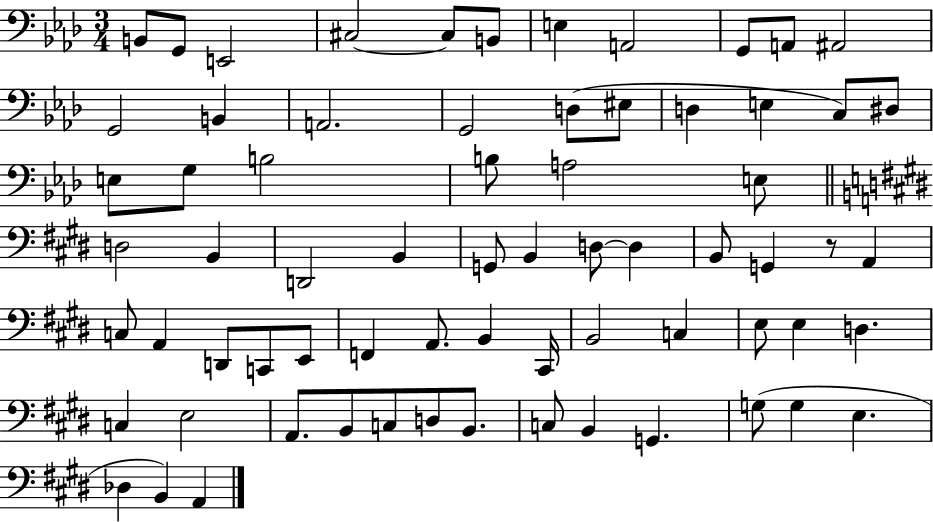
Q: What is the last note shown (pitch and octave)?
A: A2